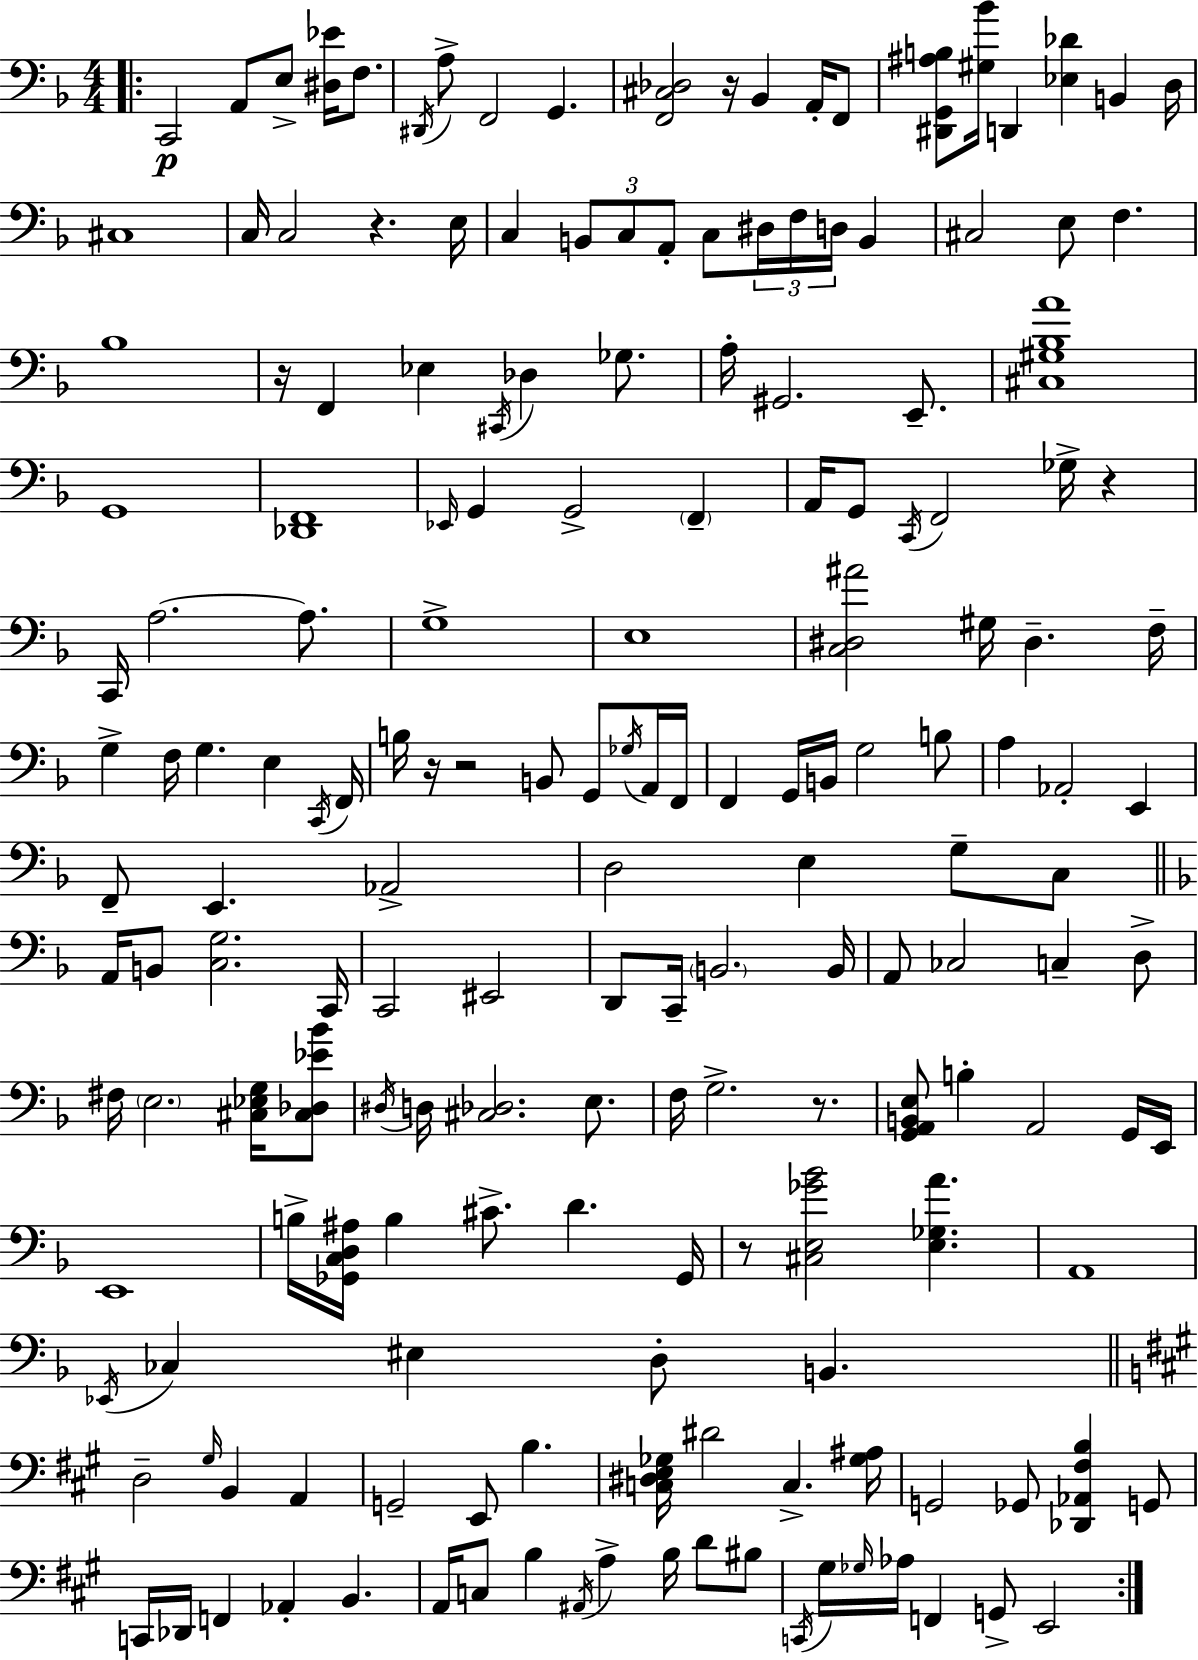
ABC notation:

X:1
T:
M:4/4
L:1/8
K:Dm clef=bass
|: !p!C,,4 A,, !accent!E, [^D,_E]/2 F,3/2 | {/^D,,/2} !accent!A, F,,4 G,,3 | [F,,^C,_D,]4 z/2 B,,2 .A,,/2 F,, | [^D,,G,,^A,=B,] [^G,_B]/2 =D,,2 [_E,_D]2 =B,,2 =D,/2 |
^C,8 | C,/2 C,4 z3 E,/2 | C,2 (3=B,, C, .A,, C, (3^D,/2 F,/2 =D,/2 =B,,2 | ^C,4 E, F,3 |
B,8 | z/2 F,,2 _E,2 {/^C,,/2} _D,2 _G,3/2 | .A,/2 ^G,,6 !tenuto!E,,3/2 | [^C,^G,B,A]8 |
G,,8 | [_D,,F,,]8 | {_E,,/2} G,,2 !accent!G,,4 !tenuto!F,,2 | A,,/2 G,, {/C,,/2} F,,4 !accent!_G,/2 z2 |
C,,/2 A,6- A,3/2 | !accent!G,8 | E,8 | [C,^D,^A]4 ^G,/2 !tenuto!^D,3 !tenuto!F,/2 |
!accent!G,2 F,/2 G,3 E,2 {/C,,/2} F,,/2 | =B,/2 z/2 z4 =B,, G,, {/_G,/2} A,,/2 F,,/2 | F,,2 G,,/2 =B,,/2 G,4 =B, | A,2 ._A,,4 E,,2 |
!tenuto!F,, E,,3 !accent!_A,,4 | D,4 E,2 !tenuto!G, C, ||
K:F clef=bass
A,,/2 =B,, [C,G,]6 C,,/2 | C,,4 ^E,,4 | D,, !tenuto!C,,/2 =B,,6 =B,,/2 | A,, _C,4 !tenuto!=C,2 !accent!D, |
^F,/2 E,6 [^C,_E,G,]/2 [^C,_D,_EB] | {/^D,/2} =D,/2 [^C,_D,]6 E,3/2 | F,/2 !accent!G,6 z3/2 | [G,,A,,=B,,E,] .=B,2 A,,4 G,,/2 E,,/2 |
E,,8 | !accent!=B,/2 [_G,,C,D,^A,]/2 =B,2 !accent!^C3/2 D3 _G,,/2 | z [^C,E,_GB]4 [E,_G,A]3 | A,,8 |
{/_E,,/2} _C,2 ^E,2 .D, =B,,3 ||
K:A clef=bass
!tenuto!D,4 {G,/2} B,,2 A,,2 | !tenuto!=G,,4 E,, B,3 | [=C,^D,E,_G,]/2 ^D4 !accent!=C,3 [_G,^A,]/2 | =G,,4 _G,, [_D,,_A,,F,B,]2 =G,, |
=C,,/2 _D,,/2 =F,,2 ._A,,2 B,,3 | A,,/2 =C, B,2 {/^A,,/2} !accent!=A,2 B,/2 D ^B, | {/=C,,/2} G,/2 {_G,/2} _A,/2 =F,,2 !accent!=G,, E,,4 :|